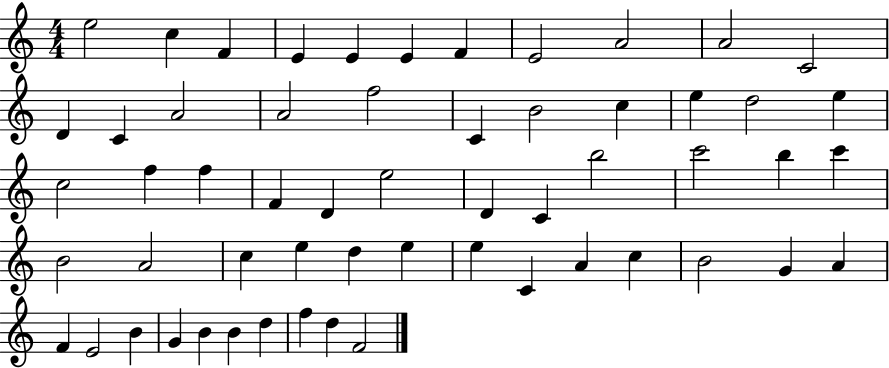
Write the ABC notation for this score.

X:1
T:
M:4/4
L:1/8
K:C
e4 c2 F2 | E2 E2 E2 F2 | E4 A4 | A4 C4 |
D2 C2 A4 | A4 f4 | C2 B4 c2 | e2 d4 e2 |
c4 f2 f2 | F2 D2 e4 | D2 C2 b4 | c'4 b2 c'2 |
B4 A4 | c2 e2 d2 e2 | e2 C2 A2 c2 | B4 G2 A2 |
F2 E4 B2 | G2 B2 B2 d2 | f2 d2 F4 |]